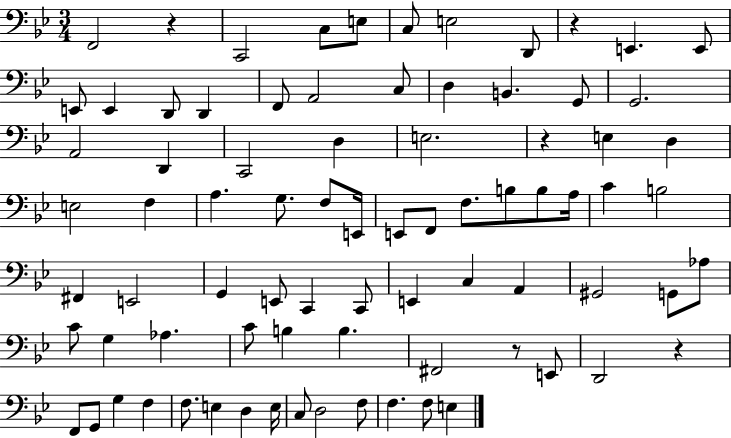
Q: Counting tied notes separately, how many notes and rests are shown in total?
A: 81